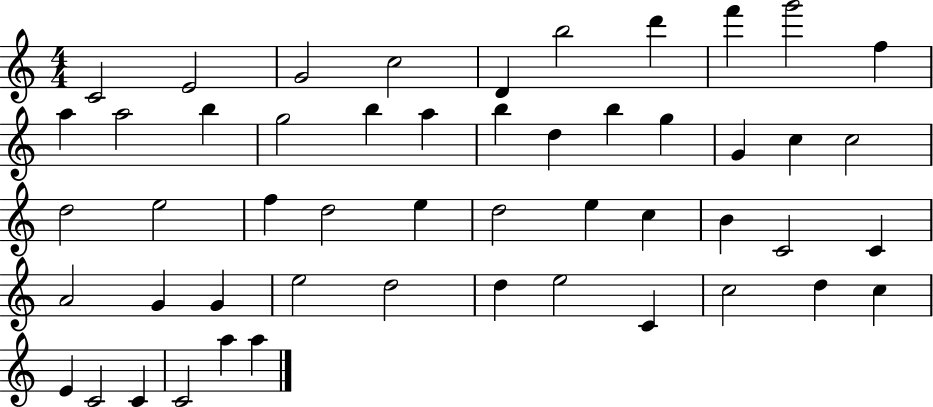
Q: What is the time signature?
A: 4/4